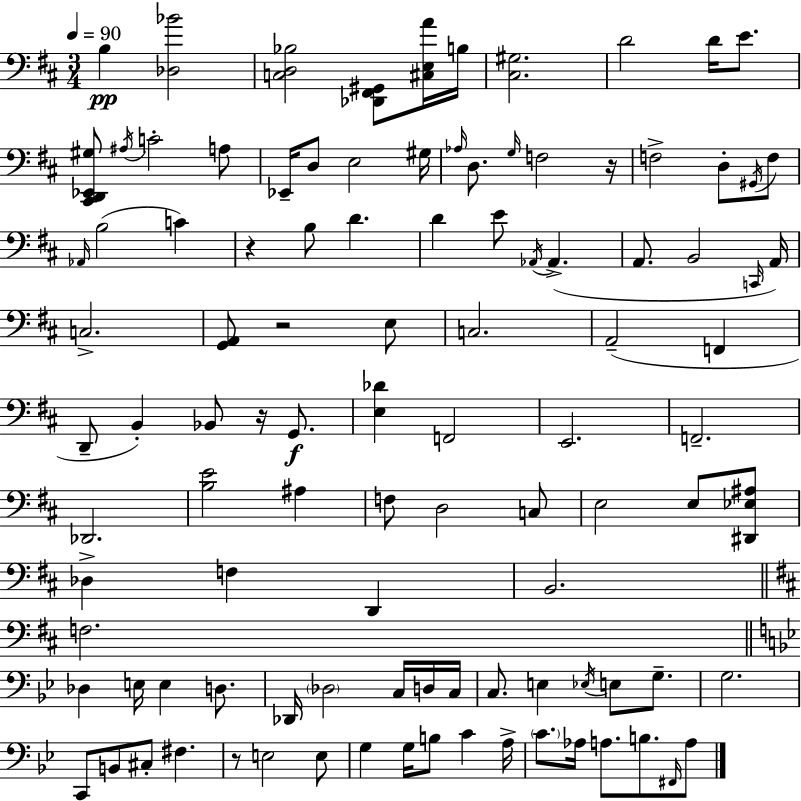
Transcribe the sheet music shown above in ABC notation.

X:1
T:
M:3/4
L:1/8
Q:1/4=90
K:D clef=bass
!pp!B,2 [_D,_B]4 | [=C,D,_B,]4 [_D,,F,,^G,,] [^C,E,A]/2 =B,/2 | [C,^G,]6 | D4 D/2 E3/2 |
[C,,D,,_E,,^G,] {/^A,/2} .=C4 =A, | !tenuto!_E,,/2 D, =E,4 ^G,/2 | {_A,/2} D,3/2 {G,/2} =F,4 z/2 | !accent!=F,4 .D, {/^G,,/2} =F, |
{_A,,/2} (B,4 =C2) | z2 B, D3 | D2 E {/_A,,/2} (!accent!_A,,3 | A,,3/2 B,,4 {=C,,/2} A,,/2) |
!accent!=C,6 | [G,,A,,] z4 E, | =C,6 | (!tenuto!A,,4 =F,,2 |
!tenuto!D,, .B,,2) _B,, z/2 !f!G,,3/2 | [E,_D]2 =F,,4 | E,,6 | !tenuto!=F,,6 |
_D,,6 | [B,E]4 ^A,2 | =F, D,4 =C, | E,4 E, [^D,,_E,^A,] |
!accent!_D,2 =F,2 =D,,2 | B,,6 ||
K:Bm clef=bass
=F,6 ||
K:Bb clef=bass
_D,2 =E,/2 =E,2 =D,3/2 | _D,,/2 _D,4 C,/2 =D,/2 C,/2 | C,3/2 =E,2 {/_E,/2} =E, !tenuto!G,3/2 | G,6 |
C,, =B,, .^C, ^F,3 | z =E,4 =E, | G,2 G,/2 =B, C2 !accent!A,/2 | C3/2 _A,/2 =A,3/2 =B,3/2 {^F,,/2} =A, |]